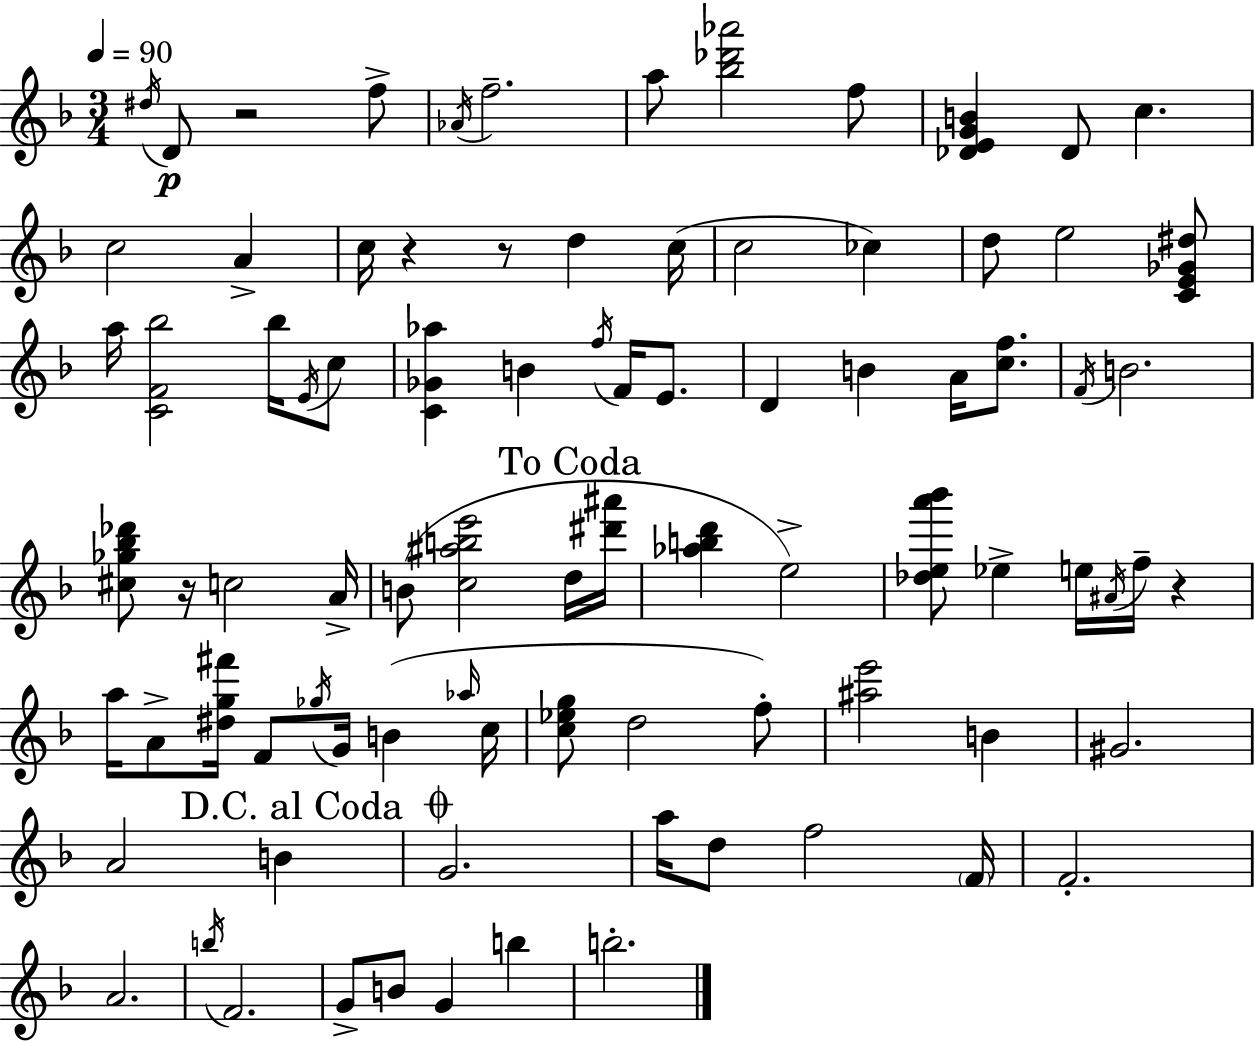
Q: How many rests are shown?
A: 5